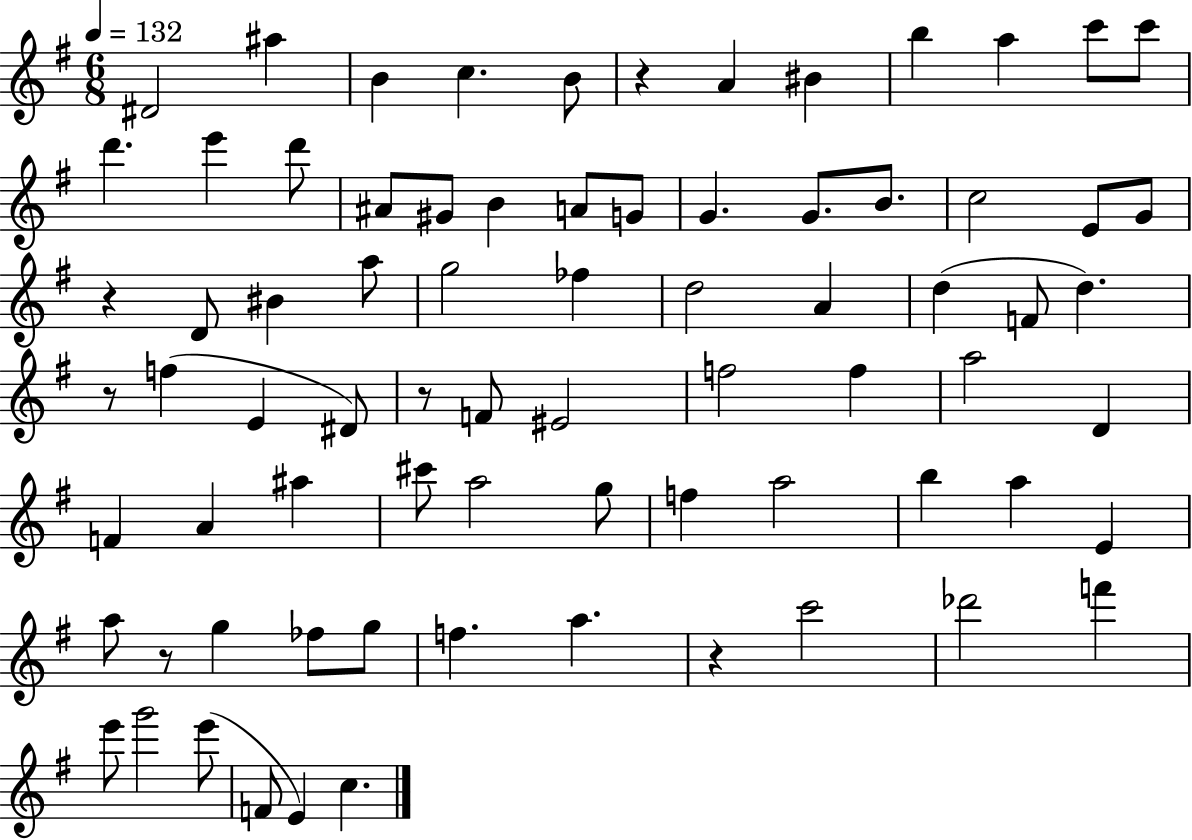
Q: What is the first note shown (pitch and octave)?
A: D#4